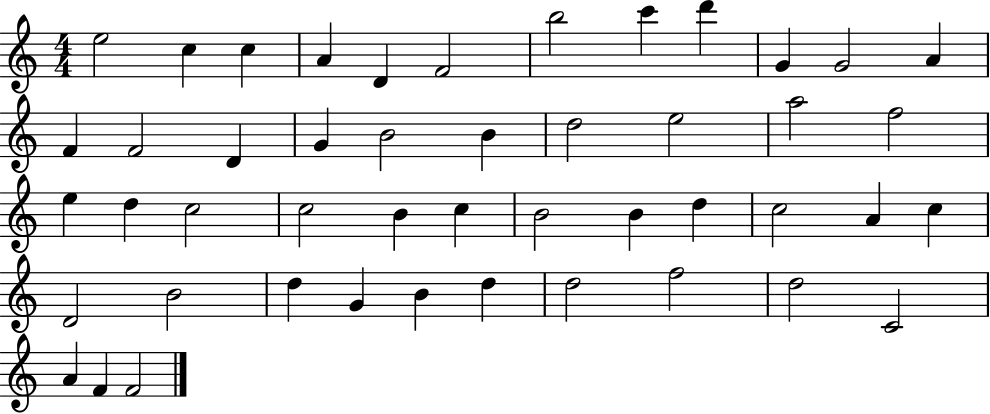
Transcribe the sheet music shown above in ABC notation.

X:1
T:
M:4/4
L:1/8
K:C
e4 c2 c2 | A2 D2 F4 | b4 c'2 d'2 | G2 G4 A2 |
F2 F4 D2 | G2 B4 B2 | d4 e4 | a4 f4 |
e2 d2 c4 | c4 B2 c2 | B4 B2 d2 | c4 A2 c2 |
D4 B4 | d2 G2 B2 d2 | d4 f4 | d4 C4 |
A2 F2 F4 |]